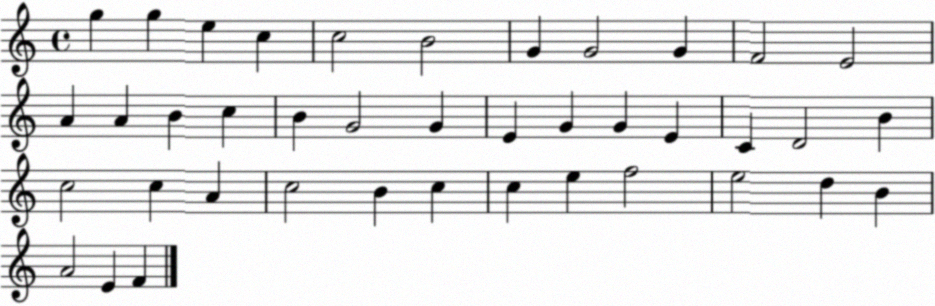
X:1
T:
M:C
L:1/8
K:C
g2 g2 e2 c2 | c4 B4 | G2 G4 G2 | F4 E4 |
A2 A2 B2 c2 | B2 G4 G2 | E2 G2 G2 E2 | C2 D4 B2 |
c4 c2 A2 | c4 B2 c2 | c2 e2 f4 | e4 d2 B2 |
A4 E2 F2 |]